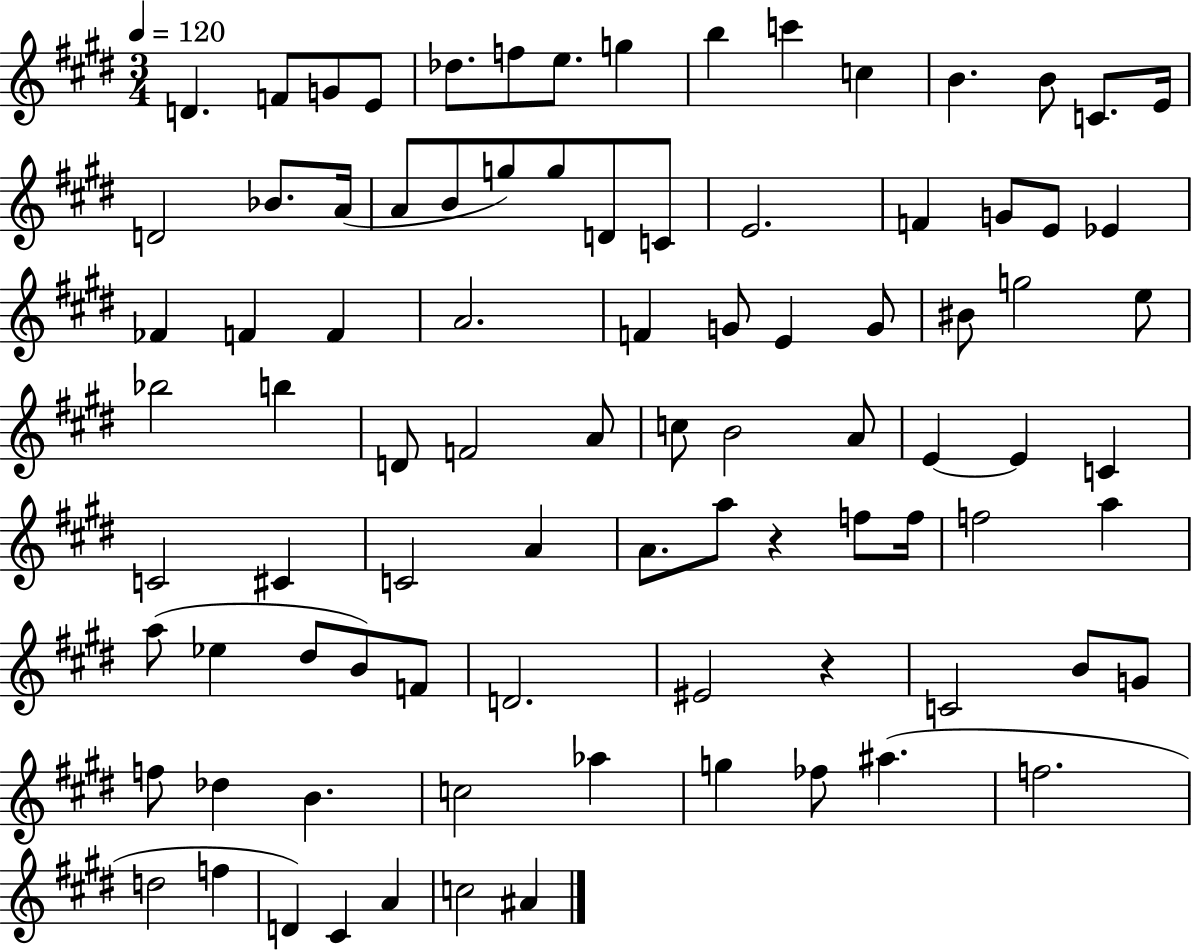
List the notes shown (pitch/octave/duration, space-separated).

D4/q. F4/e G4/e E4/e Db5/e. F5/e E5/e. G5/q B5/q C6/q C5/q B4/q. B4/e C4/e. E4/s D4/h Bb4/e. A4/s A4/e B4/e G5/e G5/e D4/e C4/e E4/h. F4/q G4/e E4/e Eb4/q Fb4/q F4/q F4/q A4/h. F4/q G4/e E4/q G4/e B#4/e G5/h E5/e Bb5/h B5/q D4/e F4/h A4/e C5/e B4/h A4/e E4/q E4/q C4/q C4/h C#4/q C4/h A4/q A4/e. A5/e R/q F5/e F5/s F5/h A5/q A5/e Eb5/q D#5/e B4/e F4/e D4/h. E#4/h R/q C4/h B4/e G4/e F5/e Db5/q B4/q. C5/h Ab5/q G5/q Fb5/e A#5/q. F5/h. D5/h F5/q D4/q C#4/q A4/q C5/h A#4/q